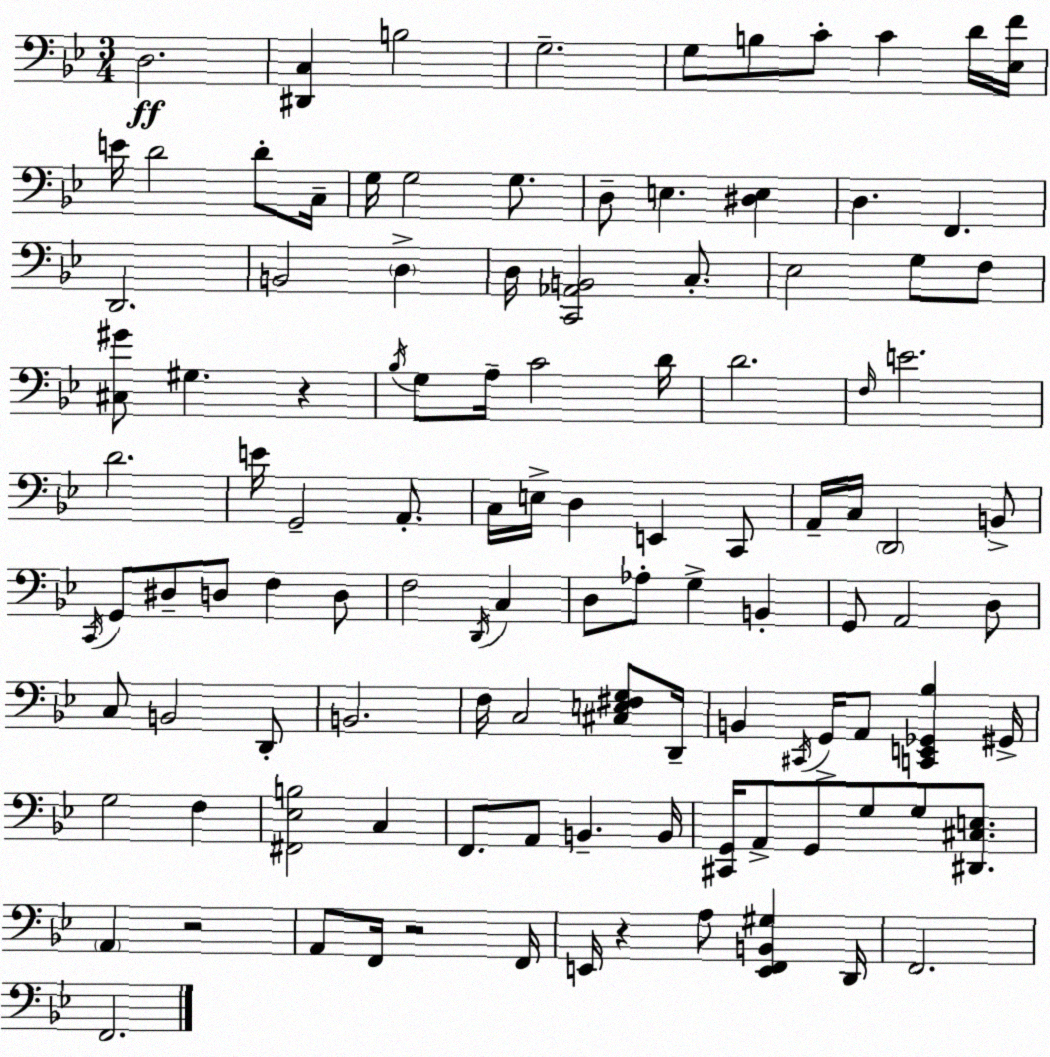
X:1
T:
M:3/4
L:1/8
K:Bb clef=bass
!ff!D,6 | [^D,,C,]2 =B,4 | !tenuto!G,6 | G, =B, .C C2 D/2 [E,F]/2 |
=E/2 D4 .D !tenuto!C,/2 | G,/2 G,4 G,3/2 | !tenuto!D, =E,3 [^D,=E,]2 | D,3 F,,3 |
D,,6 | =B,,4 !accent!D,2 | D,/2 [C,,_A,,=B,,]4 .C,3/2 | E,4 G, F, |
[^C,^G] ^G,3 z2 | {/B,/2} G, !tenuto!A,/2 C4 D/2 | D6 | {F,/2} =E6 |
D6 | =E/2 !tenuto!G,,4 .A,,3/2 | C,/2 !accent!=E,/2 D,2 =E,,2 C,, | !tenuto!A,,/2 C,/2 D,,4 !accent!=B,, |
{/C,,/2} G,, !tenuto!^D, =D, F,2 =D, | F,4 {/D,,/2} C,2 | D, ._A, !accent!G,2 .=B,,2 | G,, A,,4 D, |
C, =B,,4 .D,, | =B,,6 | F,/2 C,4 [^C,=E,^F,G,] !tenuto!D,,/2 | =B,,2 {/^C,,/2} !accent!G,,/2 A,, [=C,,=E,,_G,,_B,]2 !accent!^G,,/2 |
G,4 F,2 | [^F,,E,=B,]4 C,2 | F,,3/2 A,, !tenuto!=B,,3 =B,,/2 | [^C,,G,,]/2 !accent!A,, G,, G, G, [^D,,^C,=E,]3/2 |
A,,2 z4 | A,, F,,/2 z4 F,,/2 | =E,,/2 z2 A, [=E,,F,,=B,,^G,]2 D,,/2 | F,,6 |
F,,6 |]